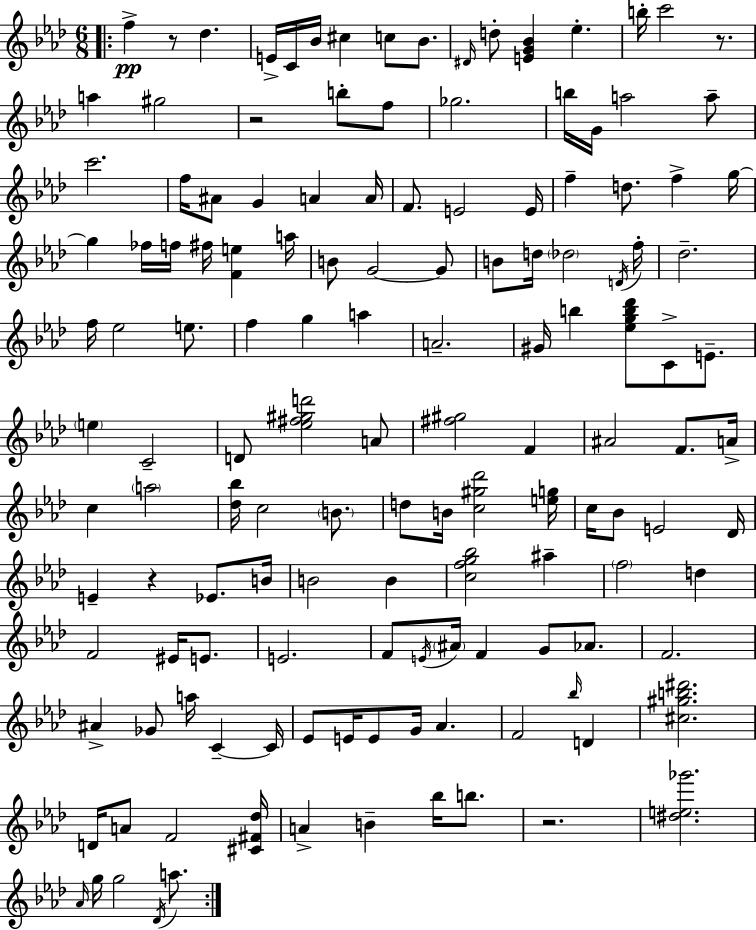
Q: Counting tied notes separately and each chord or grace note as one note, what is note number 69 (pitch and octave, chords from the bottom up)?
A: [F#5,G#5]